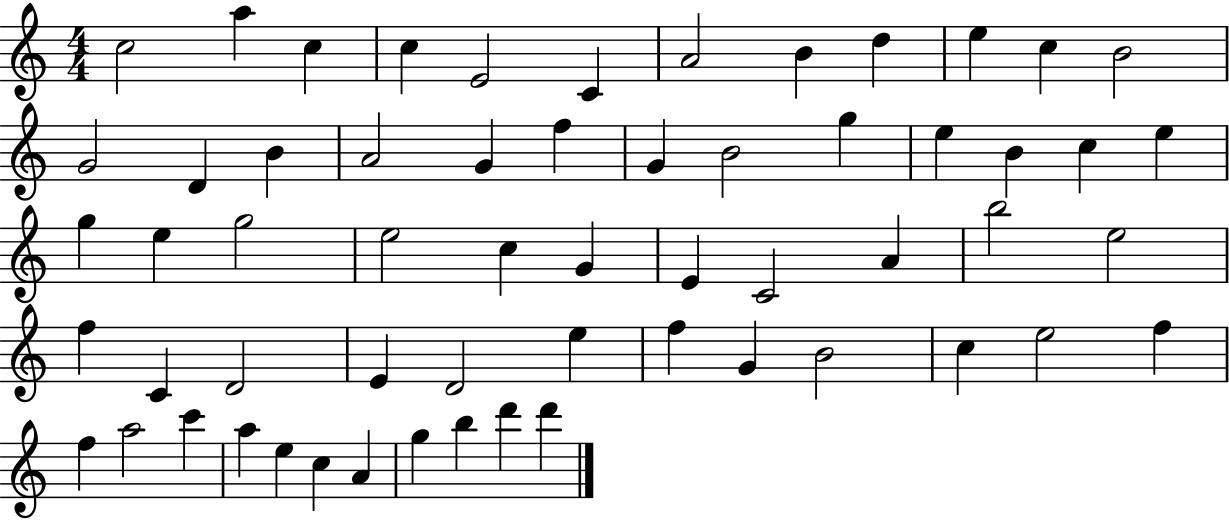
{
  \clef treble
  \numericTimeSignature
  \time 4/4
  \key c \major
  c''2 a''4 c''4 | c''4 e'2 c'4 | a'2 b'4 d''4 | e''4 c''4 b'2 | \break g'2 d'4 b'4 | a'2 g'4 f''4 | g'4 b'2 g''4 | e''4 b'4 c''4 e''4 | \break g''4 e''4 g''2 | e''2 c''4 g'4 | e'4 c'2 a'4 | b''2 e''2 | \break f''4 c'4 d'2 | e'4 d'2 e''4 | f''4 g'4 b'2 | c''4 e''2 f''4 | \break f''4 a''2 c'''4 | a''4 e''4 c''4 a'4 | g''4 b''4 d'''4 d'''4 | \bar "|."
}